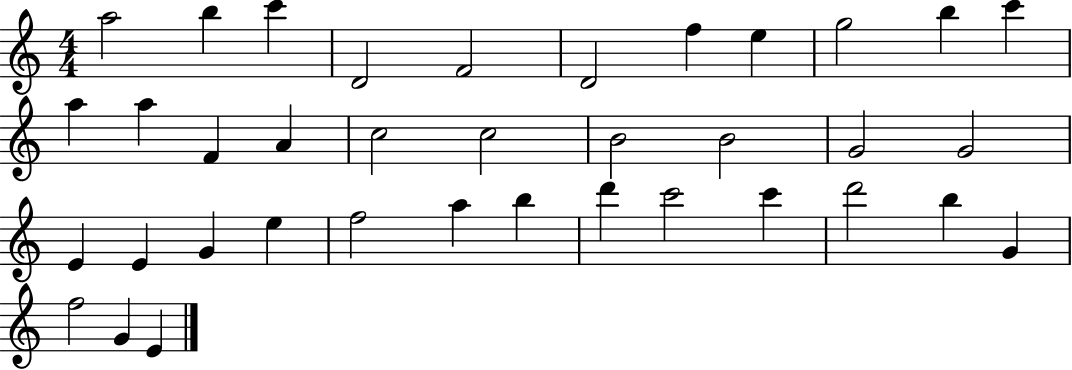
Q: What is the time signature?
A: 4/4